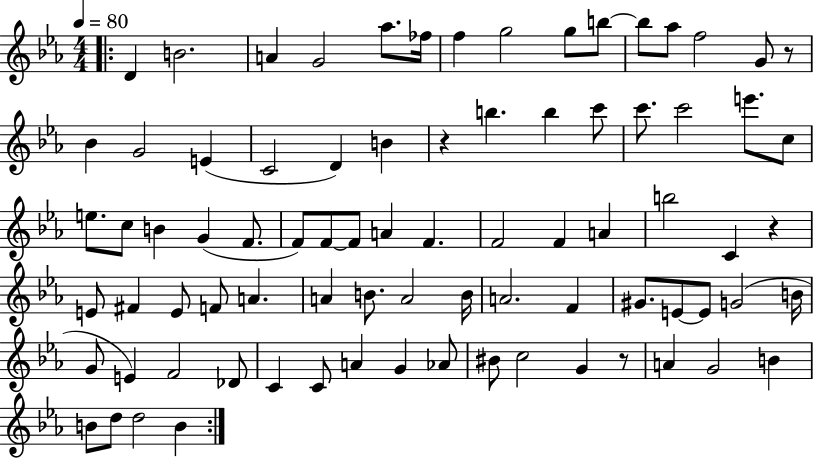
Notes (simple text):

D4/q B4/h. A4/q G4/h Ab5/e. Fb5/s F5/q G5/h G5/e B5/e B5/e Ab5/e F5/h G4/e R/e Bb4/q G4/h E4/q C4/h D4/q B4/q R/q B5/q. B5/q C6/e C6/e. C6/h E6/e. C5/e E5/e. C5/e B4/q G4/q F4/e. F4/e F4/e F4/e A4/q F4/q. F4/h F4/q A4/q B5/h C4/q R/q E4/e F#4/q E4/e F4/e A4/q. A4/q B4/e. A4/h B4/s A4/h. F4/q G#4/e. E4/e E4/e G4/h B4/s G4/e E4/q F4/h Db4/e C4/q C4/e A4/q G4/q Ab4/e B#4/e C5/h G4/q R/e A4/q G4/h B4/q B4/e D5/e D5/h B4/q